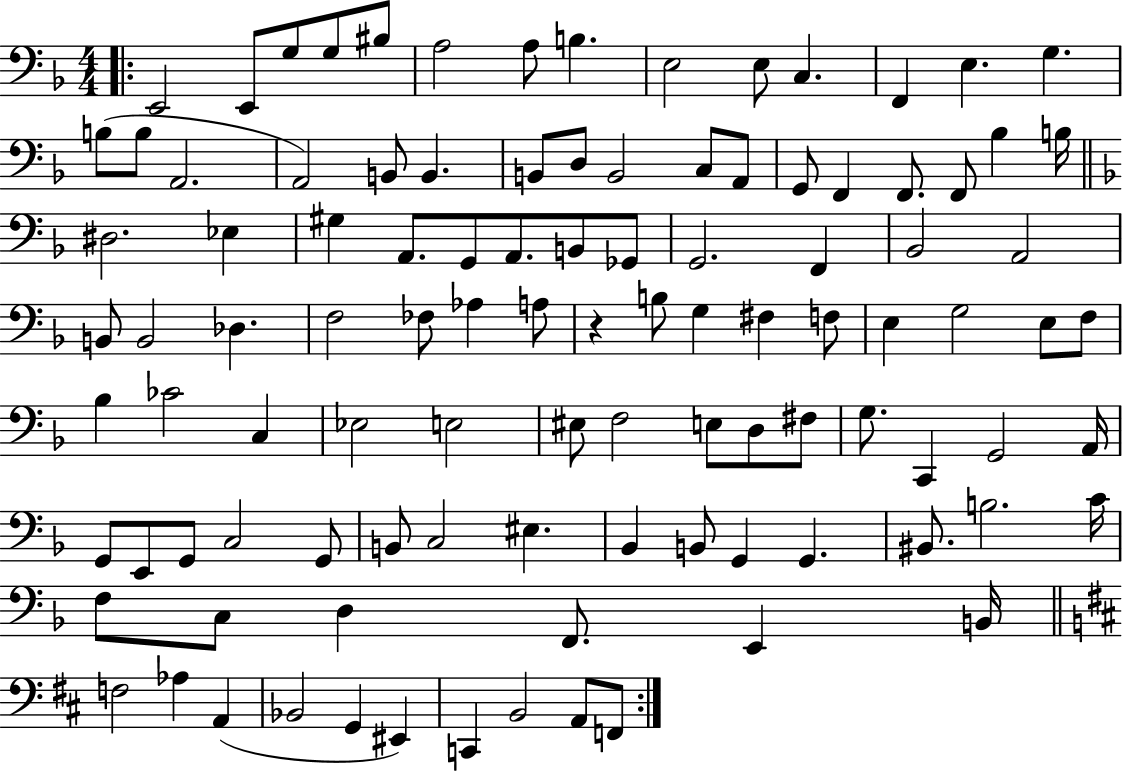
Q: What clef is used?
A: bass